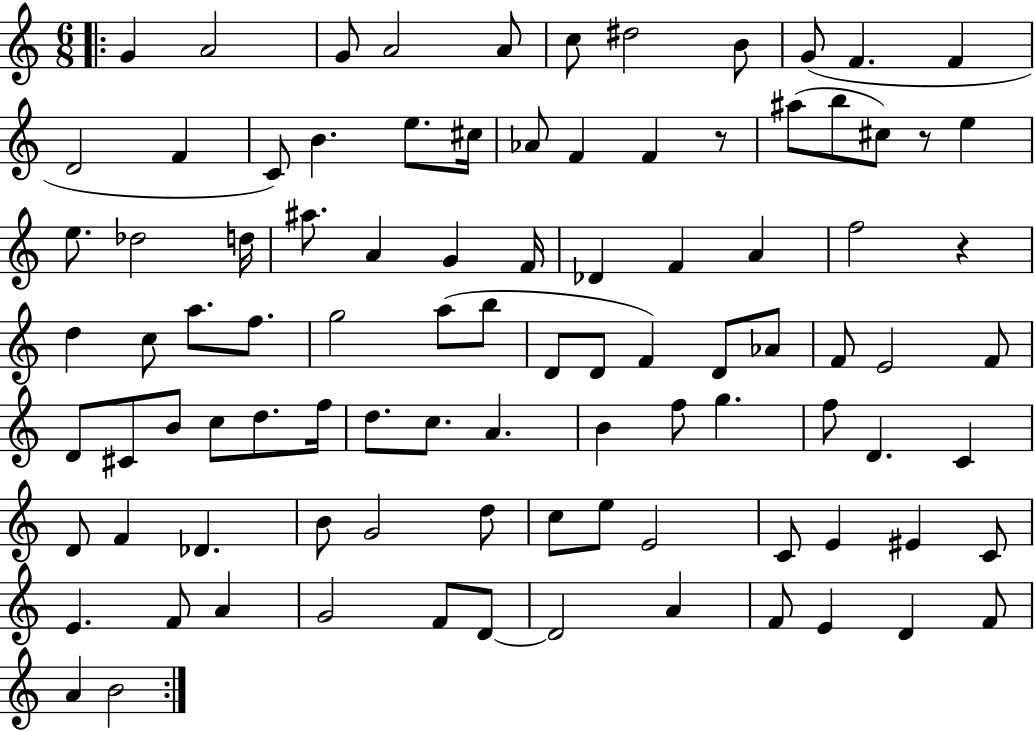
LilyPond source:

{
  \clef treble
  \numericTimeSignature
  \time 6/8
  \key c \major
  \repeat volta 2 { \bar ".|:" g'4 a'2 | g'8 a'2 a'8 | c''8 dis''2 b'8 | g'8( f'4. f'4 | \break d'2 f'4 | c'8) b'4. e''8. cis''16 | aes'8 f'4 f'4 r8 | ais''8( b''8 cis''8) r8 e''4 | \break e''8. des''2 d''16 | ais''8. a'4 g'4 f'16 | des'4 f'4 a'4 | f''2 r4 | \break d''4 c''8 a''8. f''8. | g''2 a''8( b''8 | d'8 d'8 f'4) d'8 aes'8 | f'8 e'2 f'8 | \break d'8 cis'8 b'8 c''8 d''8. f''16 | d''8. c''8. a'4. | b'4 f''8 g''4. | f''8 d'4. c'4 | \break d'8 f'4 des'4. | b'8 g'2 d''8 | c''8 e''8 e'2 | c'8 e'4 eis'4 c'8 | \break e'4. f'8 a'4 | g'2 f'8 d'8~ | d'2 a'4 | f'8 e'4 d'4 f'8 | \break a'4 b'2 | }
}